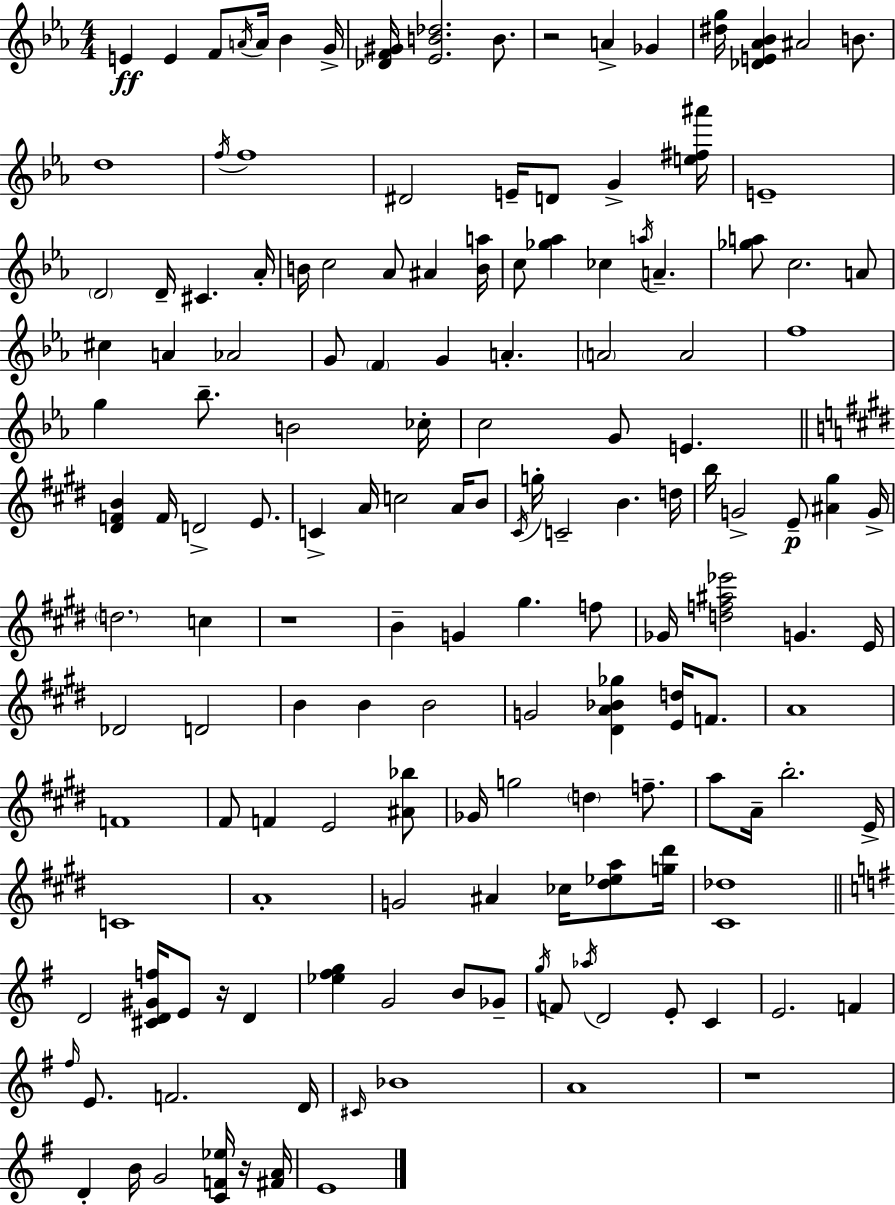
X:1
T:
M:4/4
L:1/8
K:Cm
!ff!=E2 =E2 F {/=A/2} =A/2 B2 !accent!G/2 | [_DF^G]/2 [E=B_d]6 =B3/2 | z4 !accent!=A2 _G2 | [^dg]/2 [_D=EAB]2 ^A4 =B3/2 |
d8 | {/f/2} f8 | ^D4 !tenuto!=E/2 =D !accent!G2 [=e^f^a']/2 | !tenuto!=E8 |
D4 !tenuto!D/2 ^C3 .A/2 | =B/2 c4 A ^A2 [=B=a]/2 | c [_ga]2 _c2 {/=a/2} !tenuto!=A3 | [_g=a] c6 =A |
^c2 =A2 _A4 | G F2 G2 .=A3 | =A4 =A4 | f8 |
g2 !tenuto!b3/2 =B4 ._c/2 | c4 G =E3 ||
K:E
[D=FB]2 =F/2 !accent!=D4 E3/2 | !accent!=C2 A/2 =c4 A/2 B | {/C/2} .=g/2 !tenuto!=C4 B3 =d/2 | b/2 !accent!=G4 !p!!tenuto!E [^A^g]2 !accent!=G/2 |
=d6 =c2 | z8 | !tenuto!B2 =G2 ^g3 =f | _G/2 [=d=f^a_e']4 =G3 =E/2 |
_D4 =D4 | B2 B2 B4 | =G4 [DA_B_g]2 [E=d]/2 =F3/2 | A8 |
=F8 | F =F2 E4 [^A_b] | _G/2 =g4 =d2 !tenuto!=f3/2 | a !tenuto!A/2 .b6 !accent!E/2 |
=C8 | .A8 | =G4 ^A2 _c/2 [d_e=a] [=gd']/2 | [C_d]8 ||
K:G
D4 [^CD^G=f]/2 E z/2 D2 | [_efg]2 G4 B !tenuto!_G | {/g/2} =F {/_a/2} D4 .E C2 | E6 =F2 |
{f/2} E3/2 =F6 D/2 | {^C/2} _B8 | A8 | z8 |
.D2 B/2 G4 [C=F_e]/2 z/2 [^FA]/2 | E8 |]